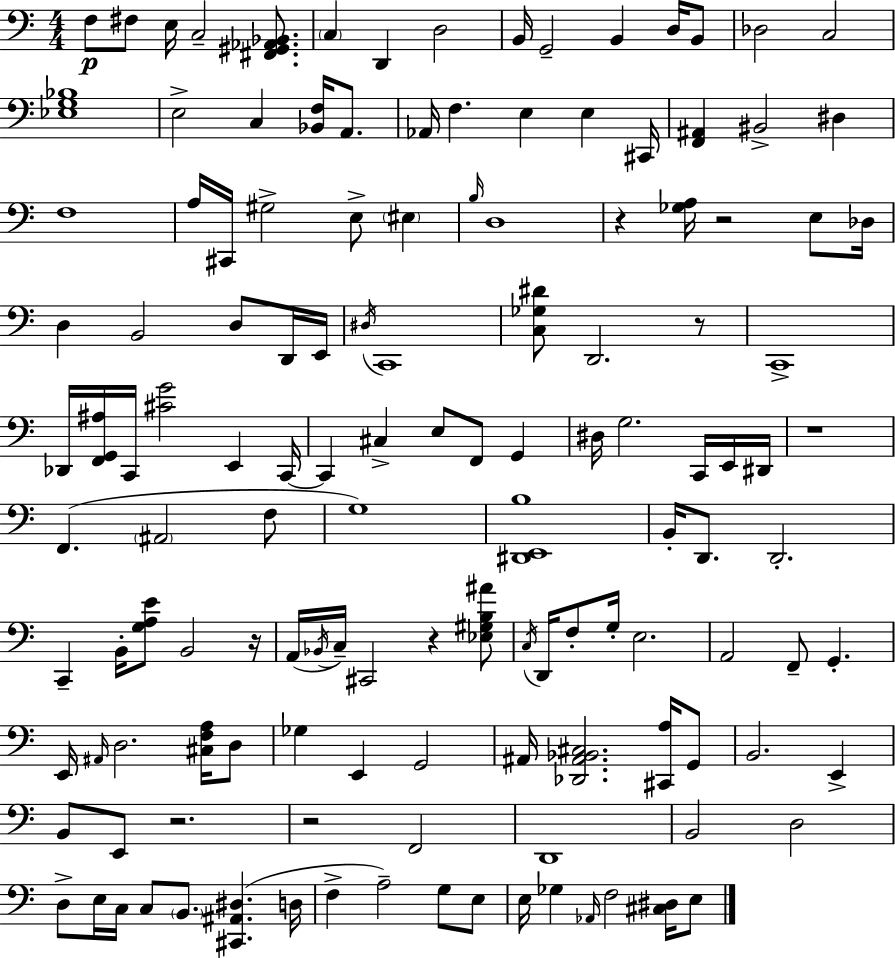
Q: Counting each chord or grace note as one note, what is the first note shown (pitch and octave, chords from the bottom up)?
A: F3